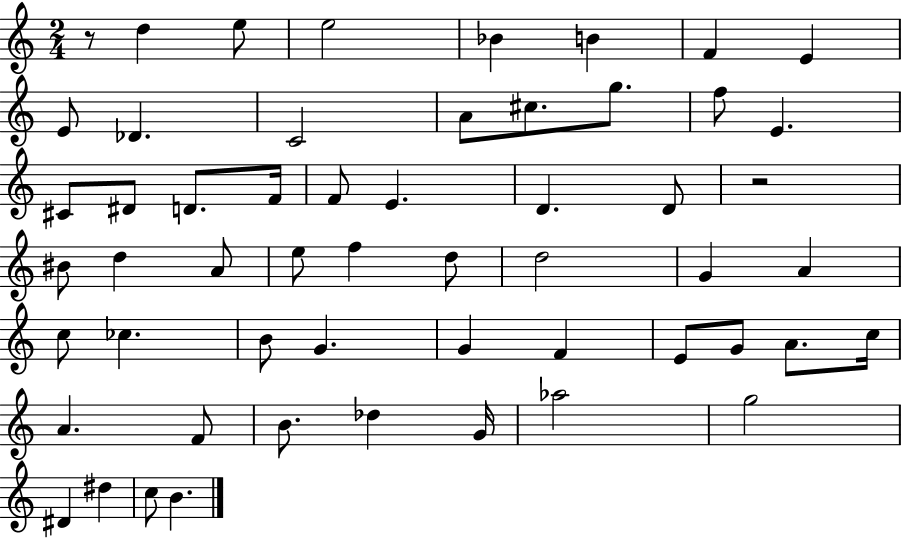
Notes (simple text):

R/e D5/q E5/e E5/h Bb4/q B4/q F4/q E4/q E4/e Db4/q. C4/h A4/e C#5/e. G5/e. F5/e E4/q. C#4/e D#4/e D4/e. F4/s F4/e E4/q. D4/q. D4/e R/h B#4/e D5/q A4/e E5/e F5/q D5/e D5/h G4/q A4/q C5/e Cb5/q. B4/e G4/q. G4/q F4/q E4/e G4/e A4/e. C5/s A4/q. F4/e B4/e. Db5/q G4/s Ab5/h G5/h D#4/q D#5/q C5/e B4/q.